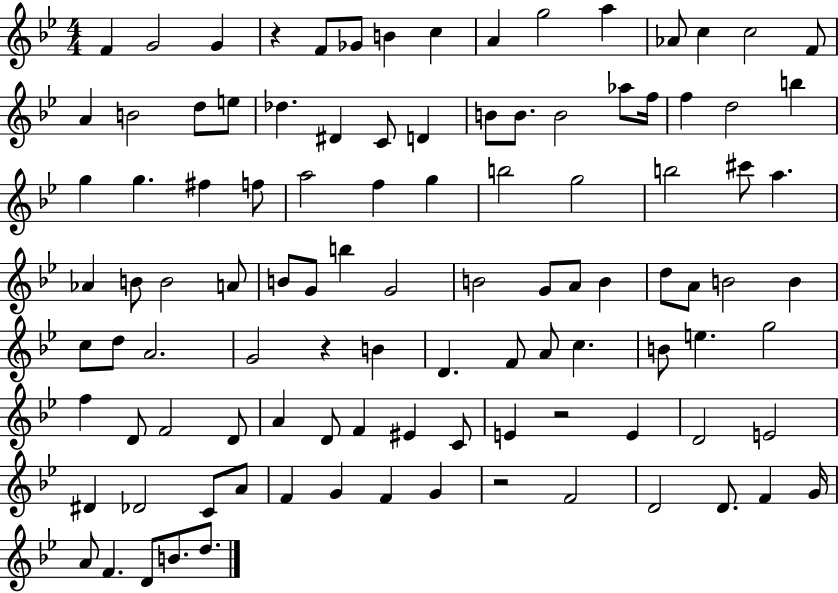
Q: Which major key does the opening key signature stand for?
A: Bb major